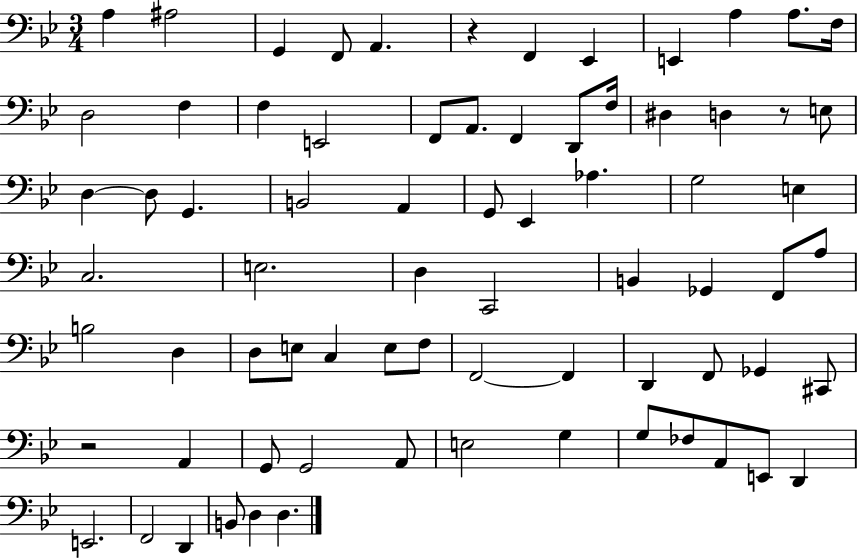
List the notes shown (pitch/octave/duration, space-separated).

A3/q A#3/h G2/q F2/e A2/q. R/q F2/q Eb2/q E2/q A3/q A3/e. F3/s D3/h F3/q F3/q E2/h F2/e A2/e. F2/q D2/e F3/s D#3/q D3/q R/e E3/e D3/q D3/e G2/q. B2/h A2/q G2/e Eb2/q Ab3/q. G3/h E3/q C3/h. E3/h. D3/q C2/h B2/q Gb2/q F2/e A3/e B3/h D3/q D3/e E3/e C3/q E3/e F3/e F2/h F2/q D2/q F2/e Gb2/q C#2/e R/h A2/q G2/e G2/h A2/e E3/h G3/q G3/e Fb3/e A2/e E2/e D2/q E2/h. F2/h D2/q B2/e D3/q D3/q.